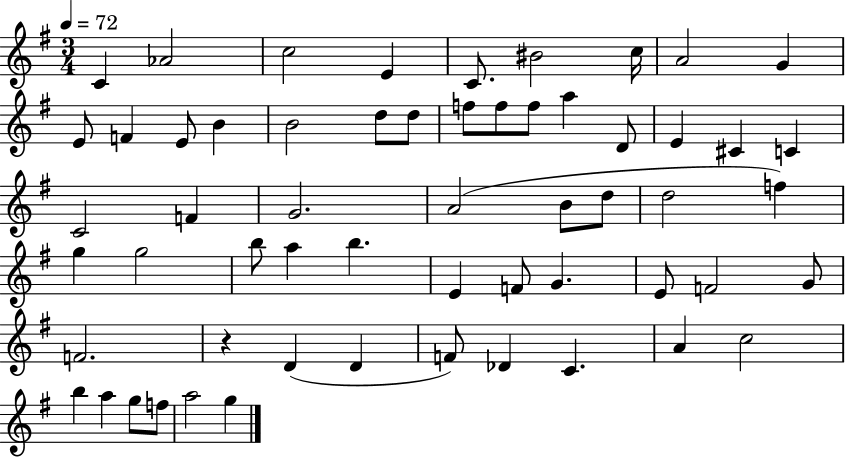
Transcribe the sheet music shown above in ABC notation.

X:1
T:
M:3/4
L:1/8
Q:1/4=72
K:G
C2 _A4 | c4 E2 | C3/2 ^B4 c/2 | A4 G2 |
E =F2 E B2 | B4 d d | =f =f =f a2 D | E2 ^C2 =C2 |
C4 =F2 | G6 | (A4 B d | d4 =f2) |
g2 g4 | b a2 b3 | E2 =F G3 | E =F4 G |
=F6 | z2 (D2 D2 | =F) _D2 C3 | A2 c4 |
b2 a2 g =f | a4 g2 |]